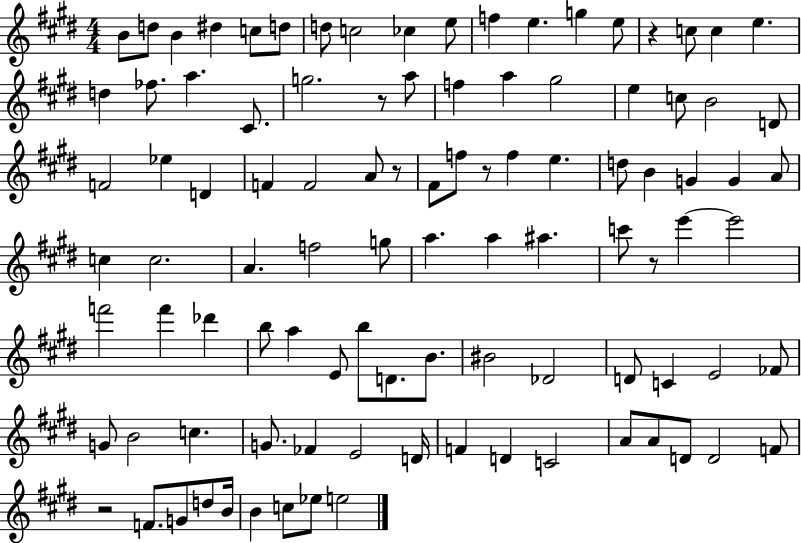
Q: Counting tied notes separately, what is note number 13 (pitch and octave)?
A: G5